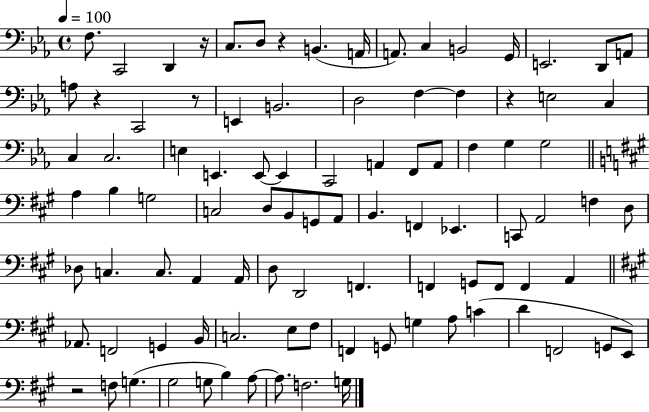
{
  \clef bass
  \time 4/4
  \defaultTimeSignature
  \key ees \major
  \tempo 4 = 100
  f8. c,2 d,4 r16 | c8. d8 r4 b,4.( a,16 | a,8.) c4 b,2 g,16 | e,2. d,8 a,8 | \break a8 r4 c,2 r8 | e,4 b,2. | d2 f4~ f4 | r4 e2 c4 | \break c4 c2. | e4 e,4. e,8~ e,4 | c,2 a,4 f,8 a,8 | f4 g4 g2 | \break \bar "||" \break \key a \major a4 b4 g2 | c2 d8 b,8 g,8 a,8 | b,4. f,4 ees,4. | c,8 a,2 f4 d8 | \break des8 c4. c8. a,4 a,16 | d8 d,2 f,4. | f,4 g,8 f,8 f,4 a,4 | \bar "||" \break \key a \major aes,8. f,2 g,4 b,16 | c2. e8 fis8 | f,4 g,8 g4 a8 c'4( | d'4 f,2 g,8 e,8) | \break r2 f8 g4.( | gis2 g8 b4) a8~ | a8. f2. g16 | \bar "|."
}